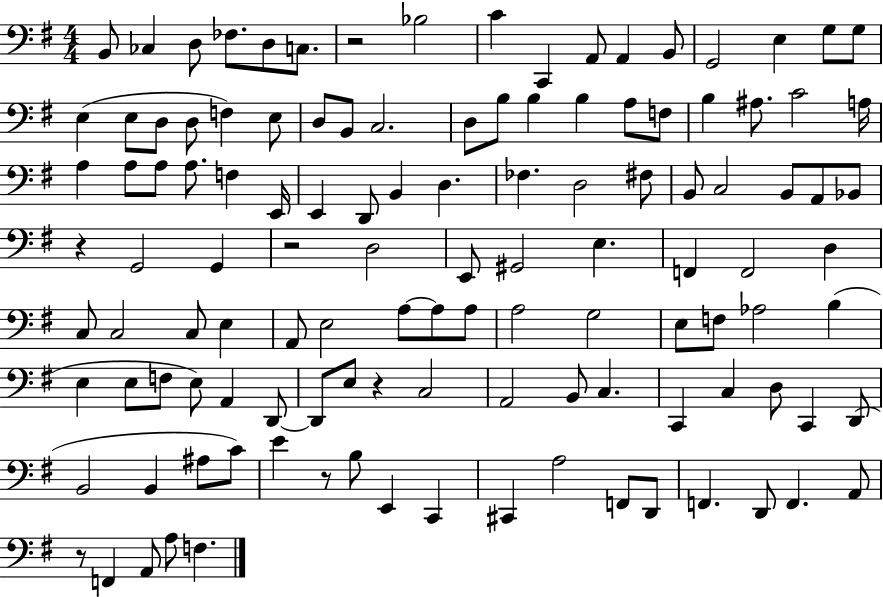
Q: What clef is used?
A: bass